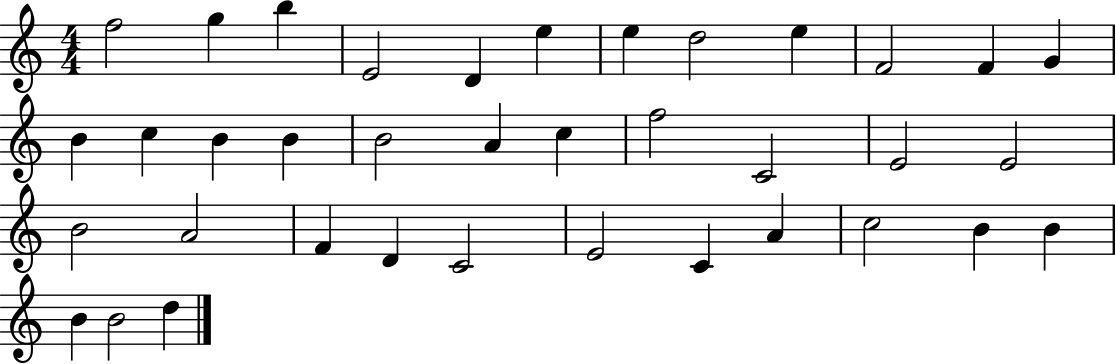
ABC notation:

X:1
T:
M:4/4
L:1/8
K:C
f4 g2 b2 | E4 D2 e2 | e2 d4 e2 | F4 F2 G2 |
B2 c2 B2 B2 | B4 A2 c2 | f4 C4 | E4 E4 |
B4 A4 | F2 D2 C4 | E4 C2 A2 | c4 B2 B2 |
B2 B4 d2 |]